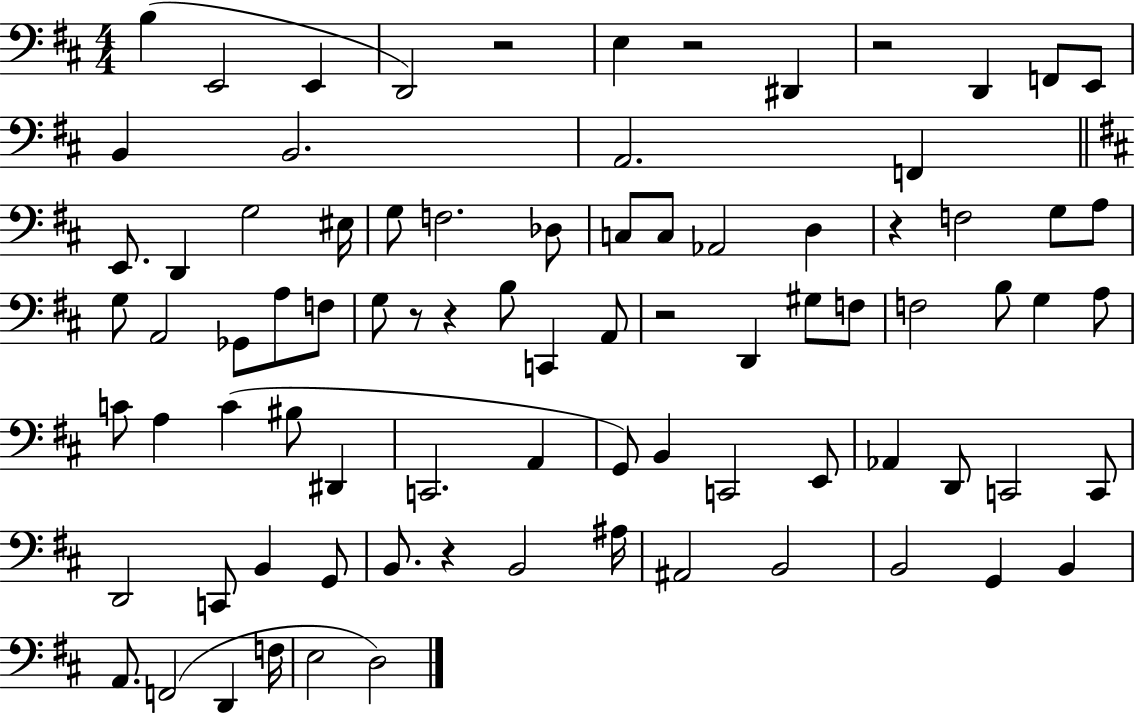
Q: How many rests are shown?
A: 8